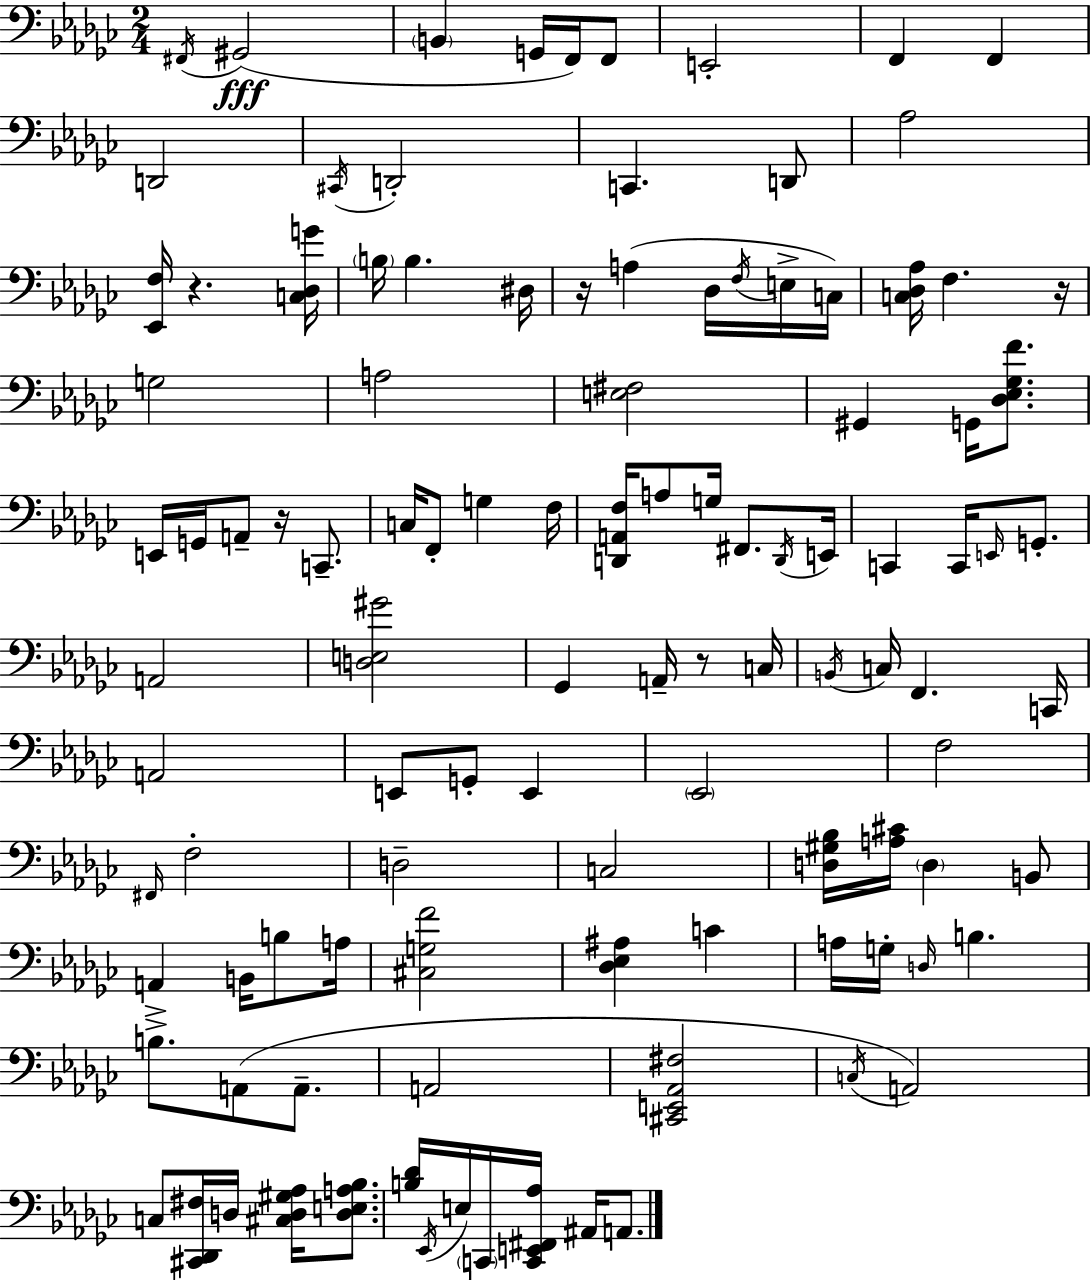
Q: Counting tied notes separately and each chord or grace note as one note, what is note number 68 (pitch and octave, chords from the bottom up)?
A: F3